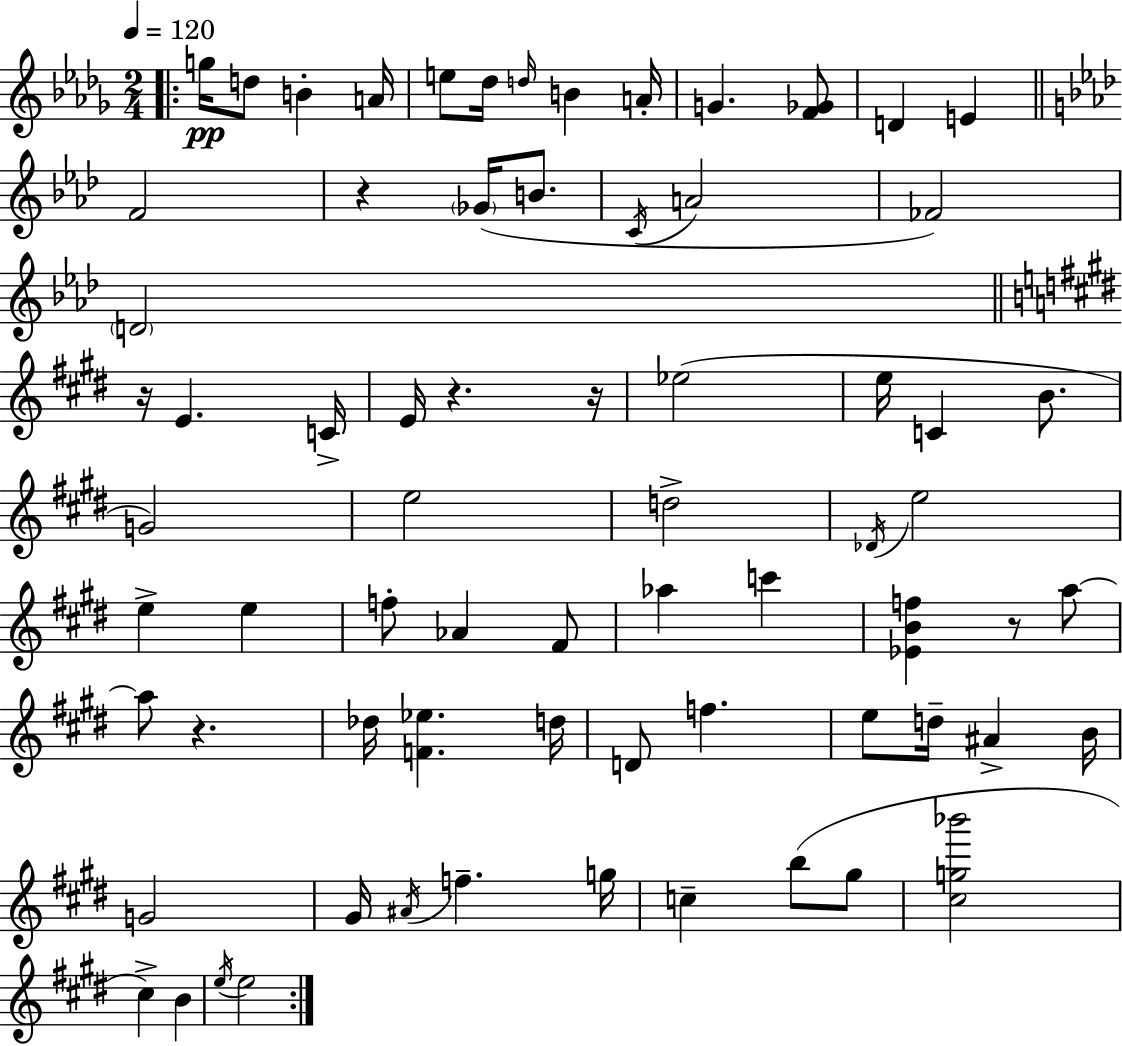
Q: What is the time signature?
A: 2/4